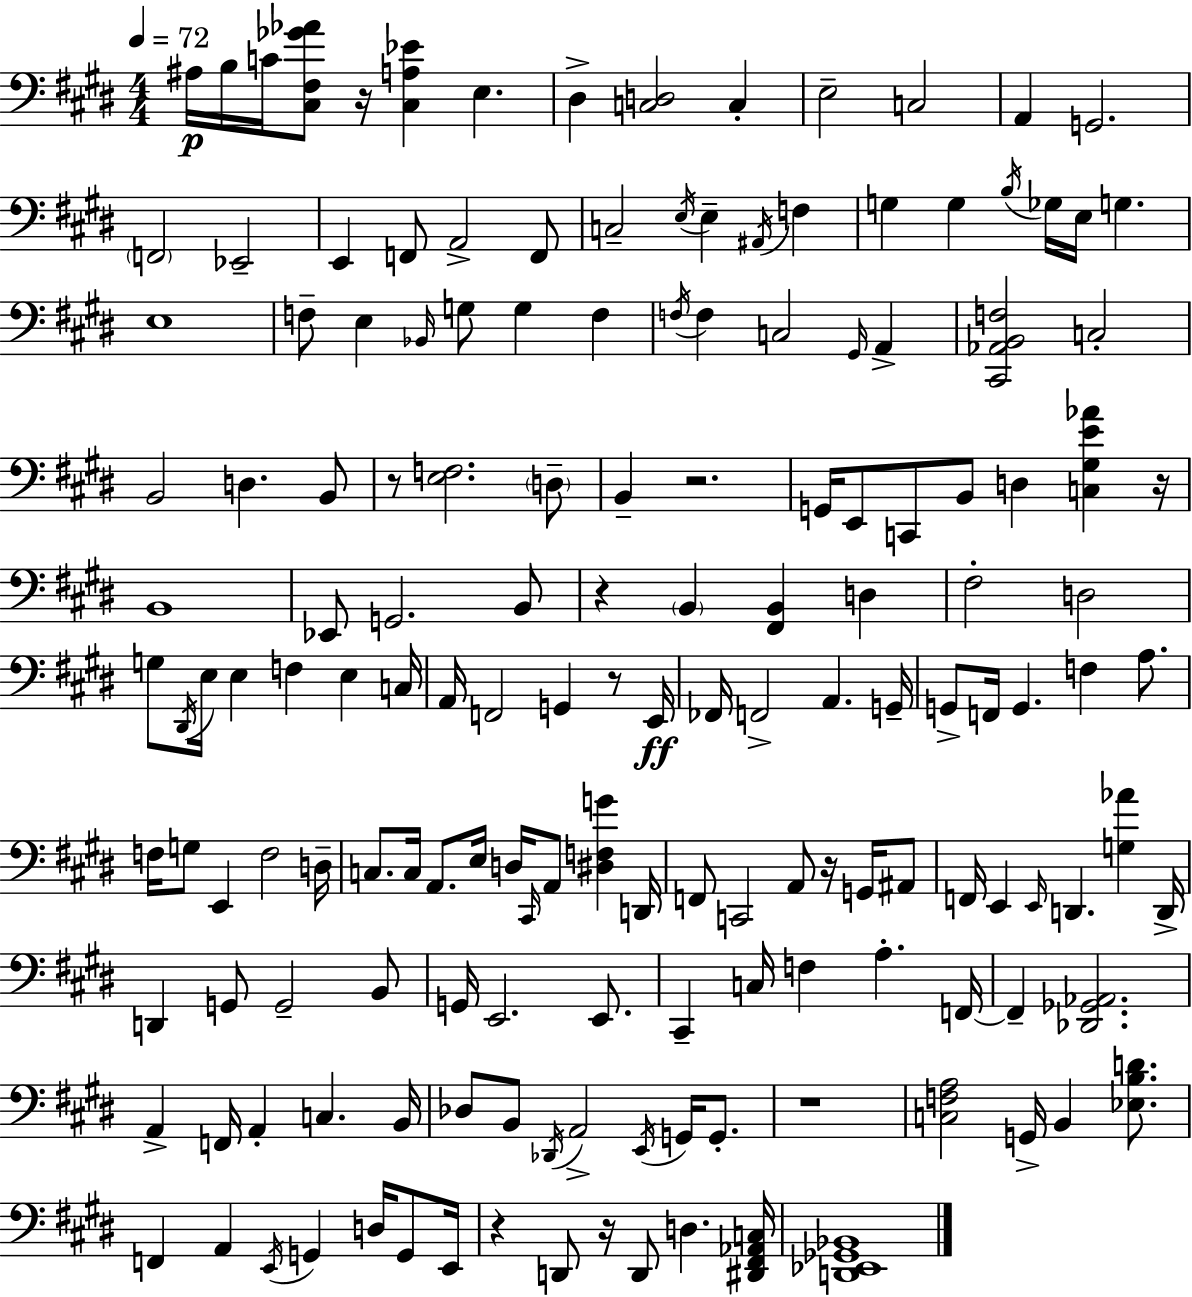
X:1
T:
M:4/4
L:1/8
Q:1/4=72
K:E clef=bass
!p!^A,/2 B,/2 =C/2 [^C,F,_G_A] z/2 [^C,=A,_E]2 =E,3 | !accent!D,2 [=C,=D,]4 .=C,2 | !tenuto!E,4 =C,4 | A,,2 =G,,6 |
=F,,4 !tenuto!_E,,4 | E,,2 =F,, !accent!A,,4 =F,, | !tenuto!=C,4 {/E,/2} !tenuto!E,2 {/^A,,/2} =F,2 | =G,2 =G,2 {/B,/2} _G,/2 E,/2 =G,3 |
E,8 | !tenuto!=F, E,2 {_B,,/2} =G, =G,2 =F,2 | {/=F,/2} =F,2 =C,4 {G,,/2} !accent!A,,2 | [C,,_A,,B,,=F,]4 .=C,4 |
B,,4 =D,3 B,, | z [E,=F,]6 !tenuto!=D, | !tenuto!B,,2 z6 | =G,,/2 E,, =C,, B,, =D,2 [=C,^G,E_A]2 z/2 |
B,,8 | _E,, =G,,6 B,, | z2 B,,2 [F,,B,,]2 =D,2 | .F,4 =D,4 |
=G, {/D,,/2} E,/2 E,2 =F,2 E,2 =C,/2 | A,,/2 =F,,4 =G,,2 z !ff!E,,/2 | _F,,/2 !accent!=F,,4 A,,3 !tenuto!=G,,/2 | !accent!=G,, =F,,/2 =G,,3 =F,2 A,3/2 |
=F,/2 =G, E,,2 =F,4 !tenuto!=D,/2 | =C,3/2 =C,/2 A,,3/2 E,/2 =D,/2 {^C,,/2} A,, [^D,=F,=G]2 =D,,/2 | =F,, =C,,4 A,, z/2 =G,,/2 ^A,, | =F,,/2 E,,2 {E,,/2} =D,,3 [=G,_A]2 !accent!=D,,/2 |
=D,,2 =G,, !tenuto!=G,,4 B,, | =G,,/2 E,,6 E,,3/2 | !tenuto!C,,2 =C,/2 =F,2 .A,3 =F,,/2- | !tenuto!=F,,2 [_D,,_G,,_A,,]6 |
!accent!A,,2 =F,,/2 .A,,2 =C,3 B,,/2 | _D, B,, {/_D,,/2} !accent!A,,4 {/E,,/2} =G,,/2 .=G,,3/2 | z8 | [=C,=F,A,]4 !accent!=G,,/2 B,,2 [_E,B,=D]3/2 |
=F,,2 A,,2 {/E,,/2} =G,,2 =D,/2 =G,, E,,/2 | z2 =D,, z/2 =D,, =D,3 [^D,,F,,_A,,=C,]/2 | [=D,,_E,,_G,,_B,,]8 |]